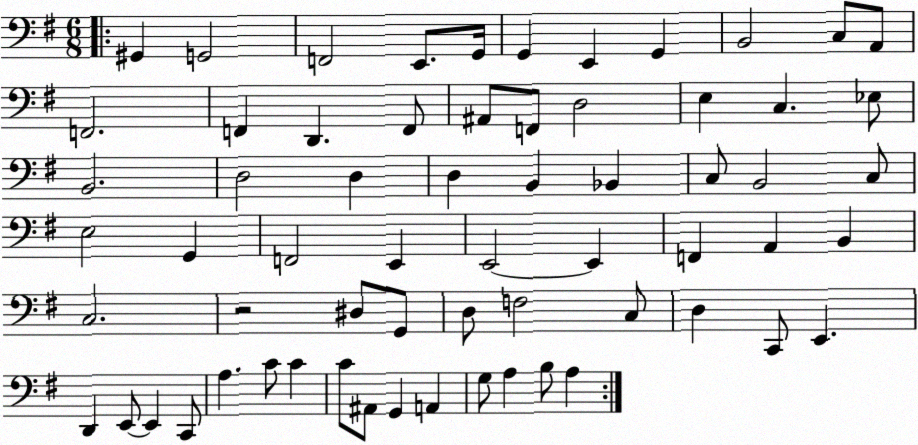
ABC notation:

X:1
T:
M:6/8
L:1/8
K:G clef=bass
|: ^G,,2 =G,,4 | =F,,4 E,,3/2 G,,/2 | G,,2 E,,2 G,,2 | B,,4 C, A,, |
=F,,6 | =F,,2 D,,3 =F,, | ^A,, =F,, D,4 | E,2 C,3 _E, |
B,,6 | D,4 D,2 | D,2 B,,2 _B,,2 | C, B,,4 C, |
E,4 G,,2 | =F,,4 E,,2 | E,,4- E,,2 | =F,,2 A,,2 B,,2 |
C,6 | z4 ^D, G,, | D, =F,4 C, | D,2 C,, E,,3 |
D,,2 E,,- E,,2 C,, | A,3 C C2 | C ^A,, G,,2 =A,,2 | G, A,2 B, A,2 :|